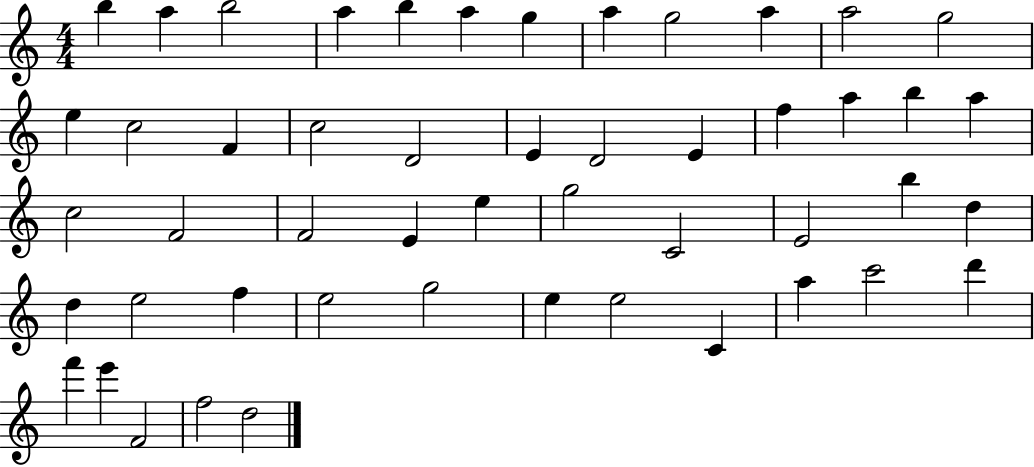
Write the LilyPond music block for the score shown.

{
  \clef treble
  \numericTimeSignature
  \time 4/4
  \key c \major
  b''4 a''4 b''2 | a''4 b''4 a''4 g''4 | a''4 g''2 a''4 | a''2 g''2 | \break e''4 c''2 f'4 | c''2 d'2 | e'4 d'2 e'4 | f''4 a''4 b''4 a''4 | \break c''2 f'2 | f'2 e'4 e''4 | g''2 c'2 | e'2 b''4 d''4 | \break d''4 e''2 f''4 | e''2 g''2 | e''4 e''2 c'4 | a''4 c'''2 d'''4 | \break f'''4 e'''4 f'2 | f''2 d''2 | \bar "|."
}